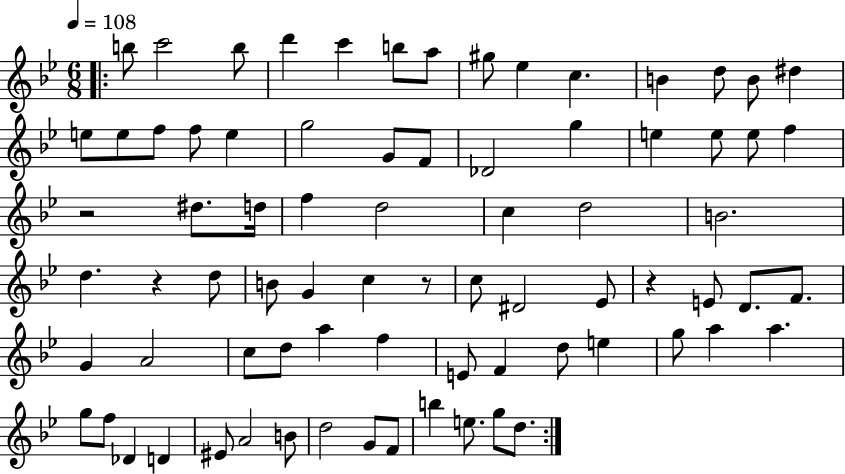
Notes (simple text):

B5/e C6/h B5/e D6/q C6/q B5/e A5/e G#5/e Eb5/q C5/q. B4/q D5/e B4/e D#5/q E5/e E5/e F5/e F5/e E5/q G5/h G4/e F4/e Db4/h G5/q E5/q E5/e E5/e F5/q R/h D#5/e. D5/s F5/q D5/h C5/q D5/h B4/h. D5/q. R/q D5/e B4/e G4/q C5/q R/e C5/e D#4/h Eb4/e R/q E4/e D4/e. F4/e. G4/q A4/h C5/e D5/e A5/q F5/q E4/e F4/q D5/e E5/q G5/e A5/q A5/q. G5/e F5/e Db4/q D4/q E#4/e A4/h B4/e D5/h G4/e F4/e B5/q E5/e. G5/e D5/e.